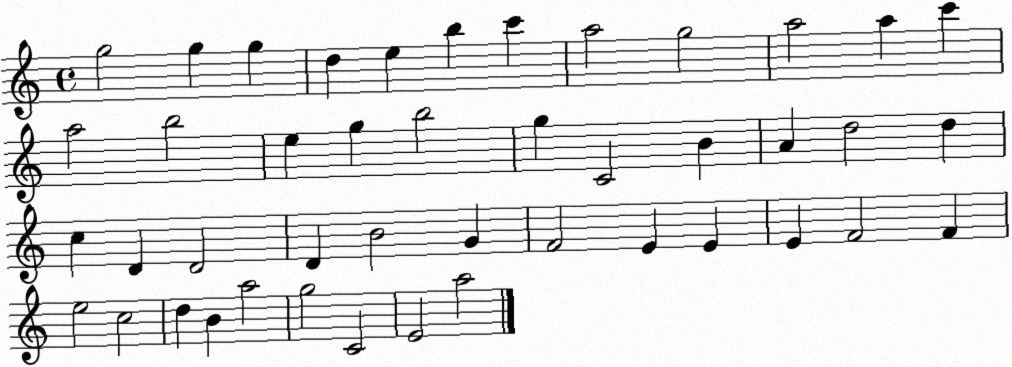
X:1
T:
M:C
L:1/8
K:C
g4 g2 g2 | d2 e2 b2 c'2 | a4 g4 | a4 a2 c'2 |
a4 b4 | e2 g2 b4 | g2 C4 B2 | A2 d4 d2 |
c2 D2 D4 | D2 B4 G2 | F4 E2 E2 | E2 F4 F2 |
e4 c4 | d2 B2 a4 | g4 C4 | E4 a4 |]